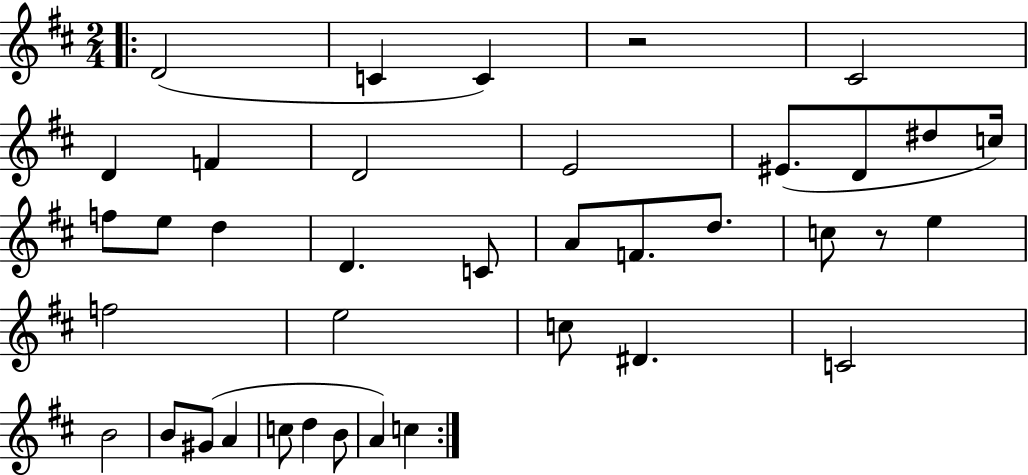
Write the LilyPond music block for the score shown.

{
  \clef treble
  \numericTimeSignature
  \time 2/4
  \key d \major
  \repeat volta 2 { \bar ".|:" d'2( | c'4 c'4) | r2 | cis'2 | \break d'4 f'4 | d'2 | e'2 | eis'8.( d'8 dis''8 c''16) | \break f''8 e''8 d''4 | d'4. c'8 | a'8 f'8. d''8. | c''8 r8 e''4 | \break f''2 | e''2 | c''8 dis'4. | c'2 | \break b'2 | b'8 gis'8( a'4 | c''8 d''4 b'8 | a'4) c''4 | \break }
}